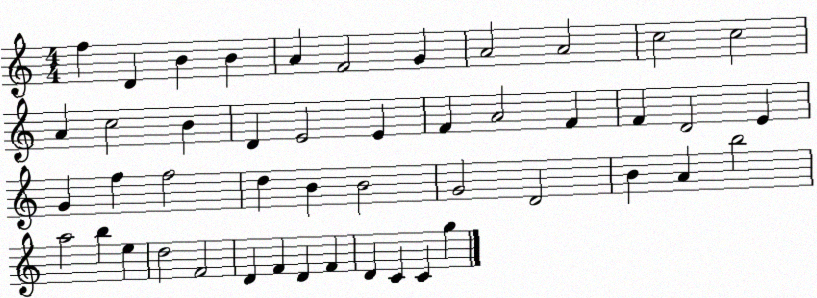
X:1
T:
M:4/4
L:1/8
K:C
f2 D2 B2 B2 | A2 F4 G2 | A4 A4 | c4 c4 |
A2 c4 B2 | D2 E4 E2 | F2 A4 F2 | F2 D4 E2 |
G2 f2 f4 | d2 B2 B4 | G4 D4 | B2 A2 b4 |
a4 b2 e2 | d4 F4 | D2 F2 D2 F2 | D2 C2 C2 g2 |]